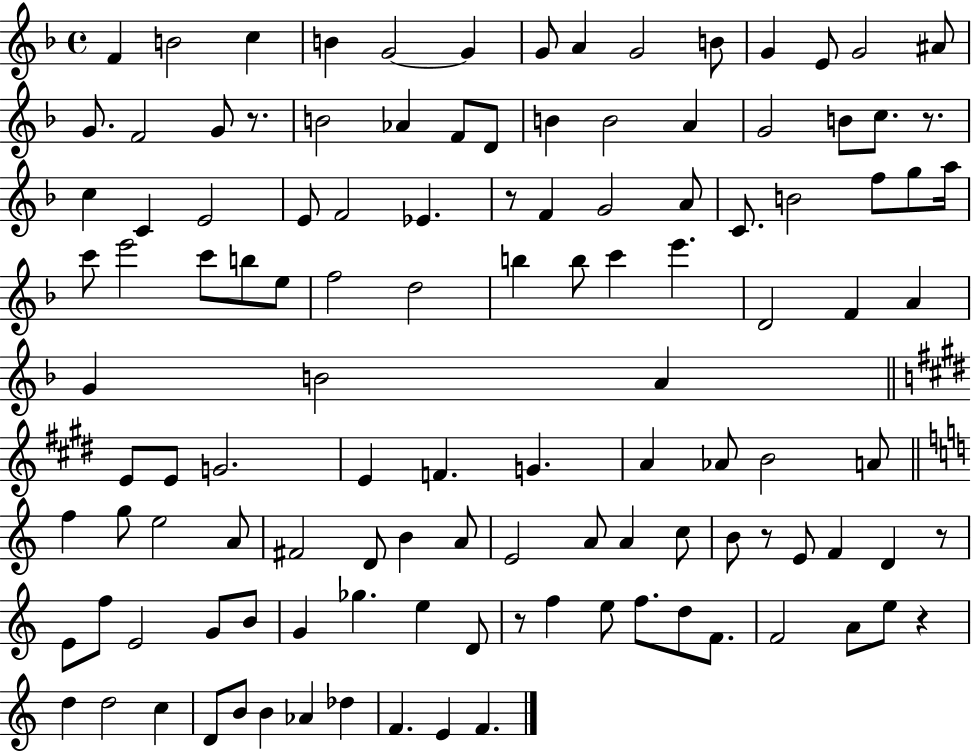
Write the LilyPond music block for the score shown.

{
  \clef treble
  \time 4/4
  \defaultTimeSignature
  \key f \major
  f'4 b'2 c''4 | b'4 g'2~ g'4 | g'8 a'4 g'2 b'8 | g'4 e'8 g'2 ais'8 | \break g'8. f'2 g'8 r8. | b'2 aes'4 f'8 d'8 | b'4 b'2 a'4 | g'2 b'8 c''8. r8. | \break c''4 c'4 e'2 | e'8 f'2 ees'4. | r8 f'4 g'2 a'8 | c'8. b'2 f''8 g''8 a''16 | \break c'''8 e'''2 c'''8 b''8 e''8 | f''2 d''2 | b''4 b''8 c'''4 e'''4. | d'2 f'4 a'4 | \break g'4 b'2 a'4 | \bar "||" \break \key e \major e'8 e'8 g'2. | e'4 f'4. g'4. | a'4 aes'8 b'2 a'8 | \bar "||" \break \key a \minor f''4 g''8 e''2 a'8 | fis'2 d'8 b'4 a'8 | e'2 a'8 a'4 c''8 | b'8 r8 e'8 f'4 d'4 r8 | \break e'8 f''8 e'2 g'8 b'8 | g'4 ges''4. e''4 d'8 | r8 f''4 e''8 f''8. d''8 f'8. | f'2 a'8 e''8 r4 | \break d''4 d''2 c''4 | d'8 b'8 b'4 aes'4 des''4 | f'4. e'4 f'4. | \bar "|."
}